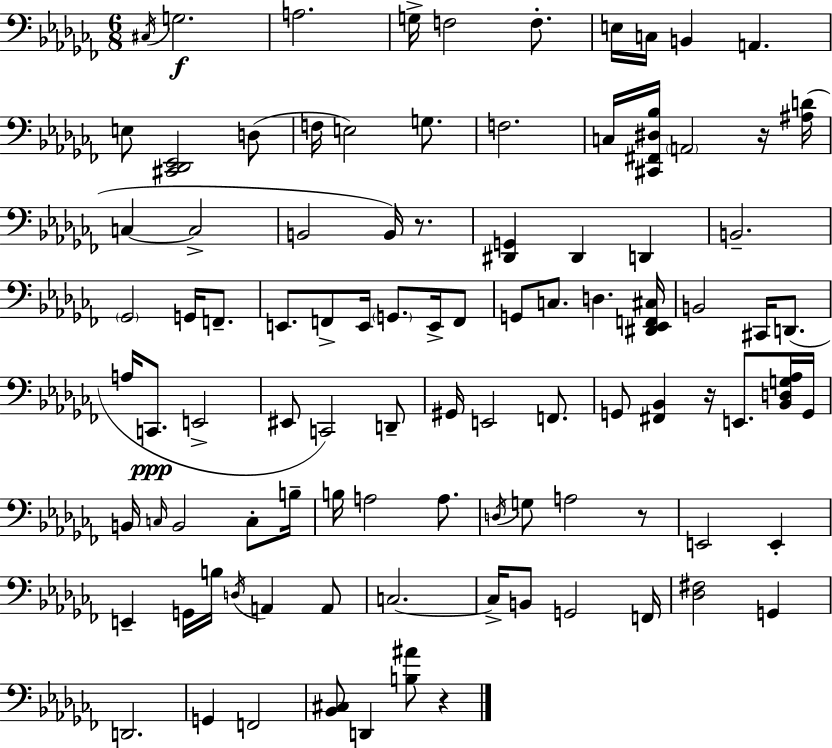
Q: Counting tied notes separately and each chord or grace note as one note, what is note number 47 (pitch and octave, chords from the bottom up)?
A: C2